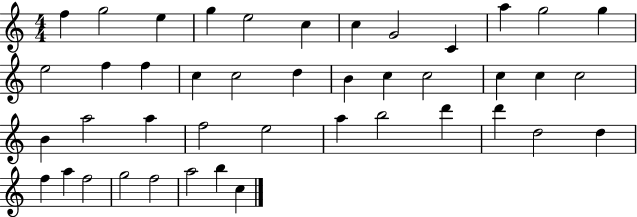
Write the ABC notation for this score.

X:1
T:
M:4/4
L:1/8
K:C
f2 g4 e2 | g2 e4 c2 | c2 G4 C2 | a2 g4 g2 |
e4 f2 f2 | c2 c4 d2 | B2 c2 c4 | c2 c2 c4 |
B2 a4 a2 | f4 e4 | a2 b4 d'2 | d'2 d4 d2 |
f2 a2 f4 | g4 f4 | a4 b2 c2 |]